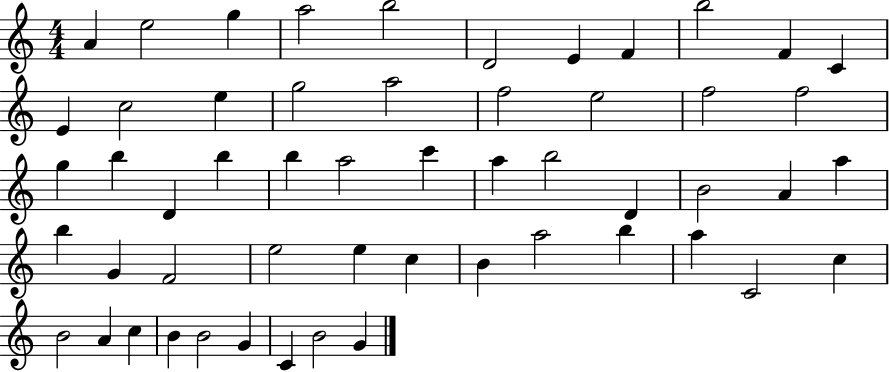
{
  \clef treble
  \numericTimeSignature
  \time 4/4
  \key c \major
  a'4 e''2 g''4 | a''2 b''2 | d'2 e'4 f'4 | b''2 f'4 c'4 | \break e'4 c''2 e''4 | g''2 a''2 | f''2 e''2 | f''2 f''2 | \break g''4 b''4 d'4 b''4 | b''4 a''2 c'''4 | a''4 b''2 d'4 | b'2 a'4 a''4 | \break b''4 g'4 f'2 | e''2 e''4 c''4 | b'4 a''2 b''4 | a''4 c'2 c''4 | \break b'2 a'4 c''4 | b'4 b'2 g'4 | c'4 b'2 g'4 | \bar "|."
}